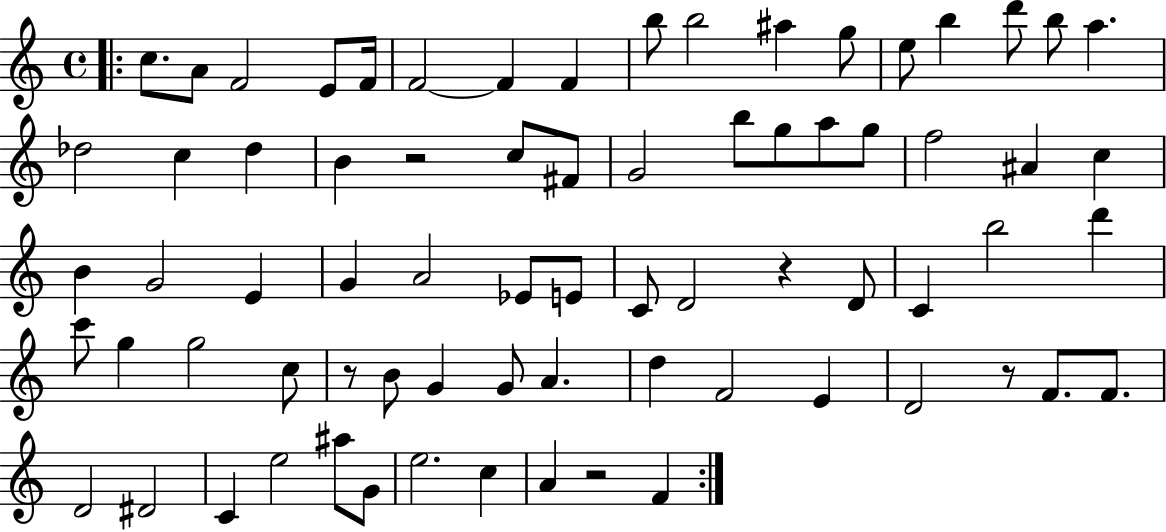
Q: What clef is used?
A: treble